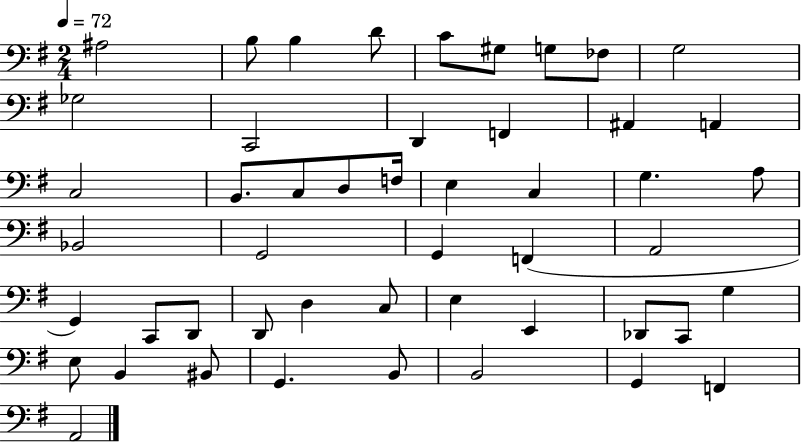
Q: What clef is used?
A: bass